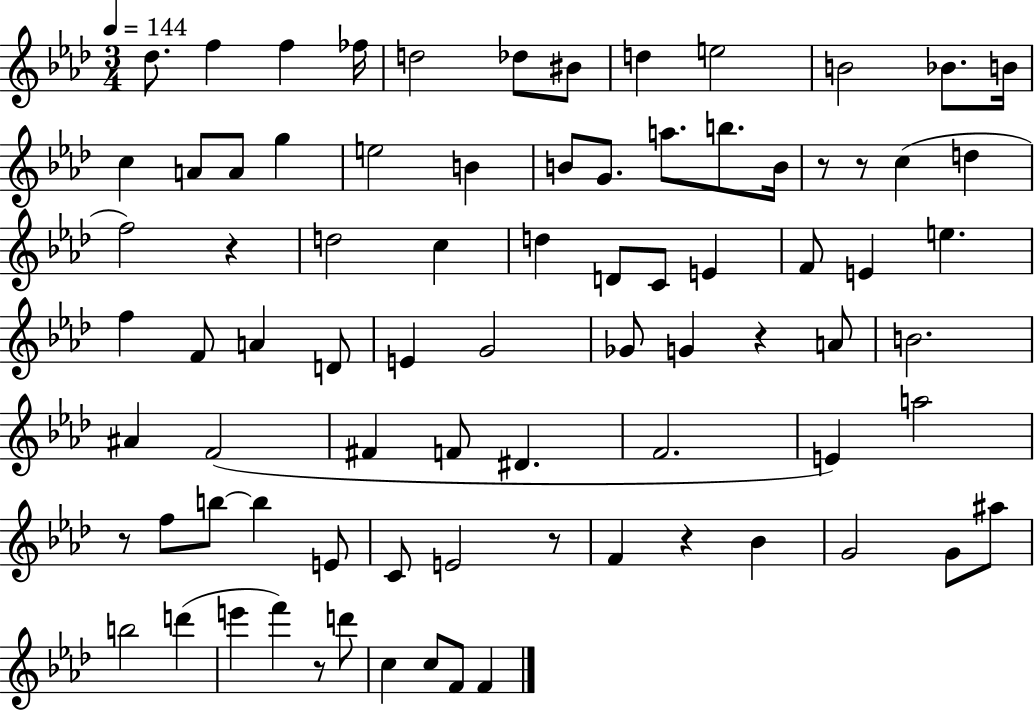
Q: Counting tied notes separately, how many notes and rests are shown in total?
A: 81